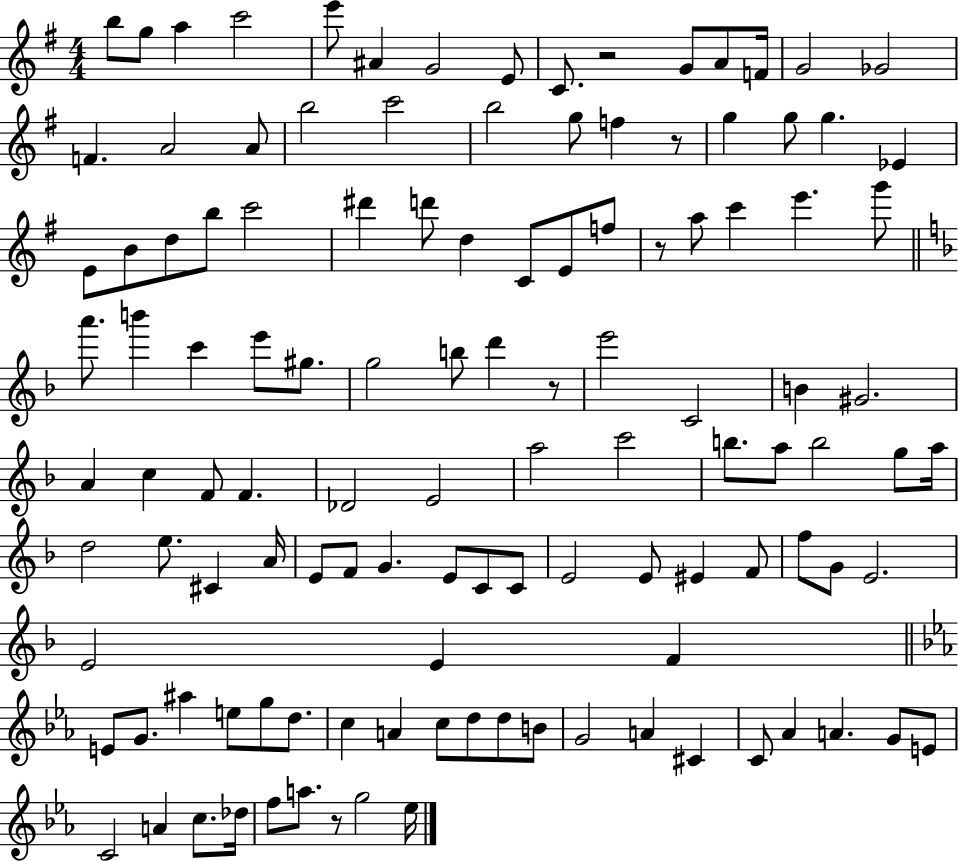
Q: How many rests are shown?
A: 5